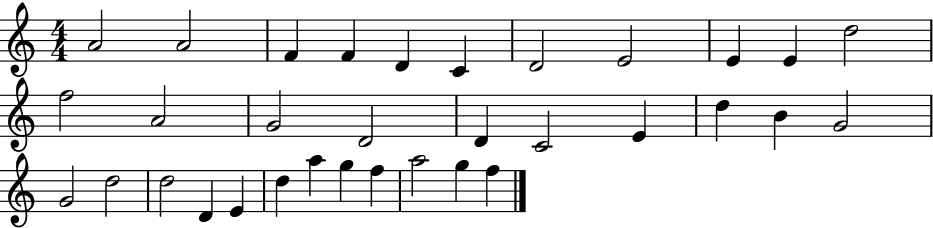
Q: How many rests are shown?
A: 0